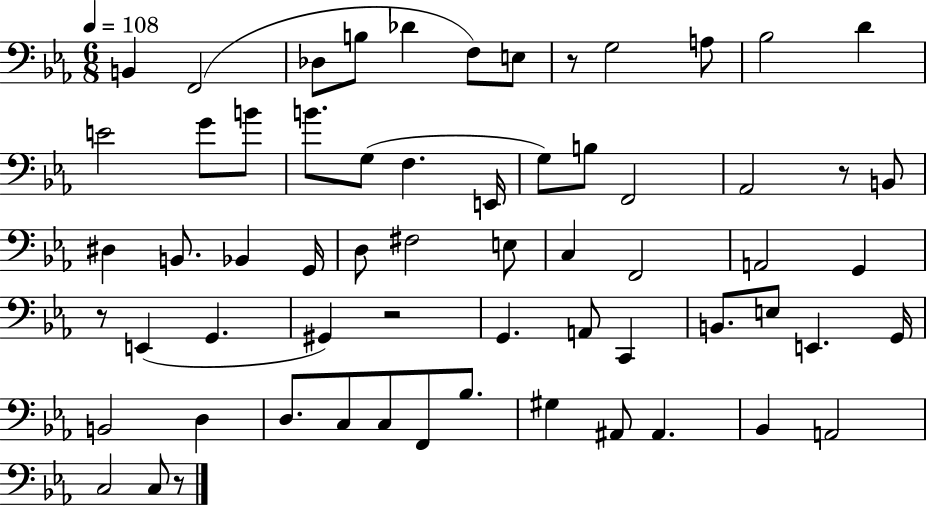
B2/q F2/h Db3/e B3/e Db4/q F3/e E3/e R/e G3/h A3/e Bb3/h D4/q E4/h G4/e B4/e B4/e. G3/e F3/q. E2/s G3/e B3/e F2/h Ab2/h R/e B2/e D#3/q B2/e. Bb2/q G2/s D3/e F#3/h E3/e C3/q F2/h A2/h G2/q R/e E2/q G2/q. G#2/q R/h G2/q. A2/e C2/q B2/e. E3/e E2/q. G2/s B2/h D3/q D3/e. C3/e C3/e F2/e Bb3/e. G#3/q A#2/e A#2/q. Bb2/q A2/h C3/h C3/e R/e